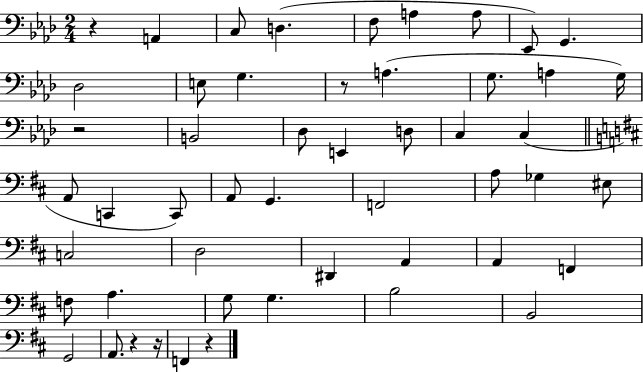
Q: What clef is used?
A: bass